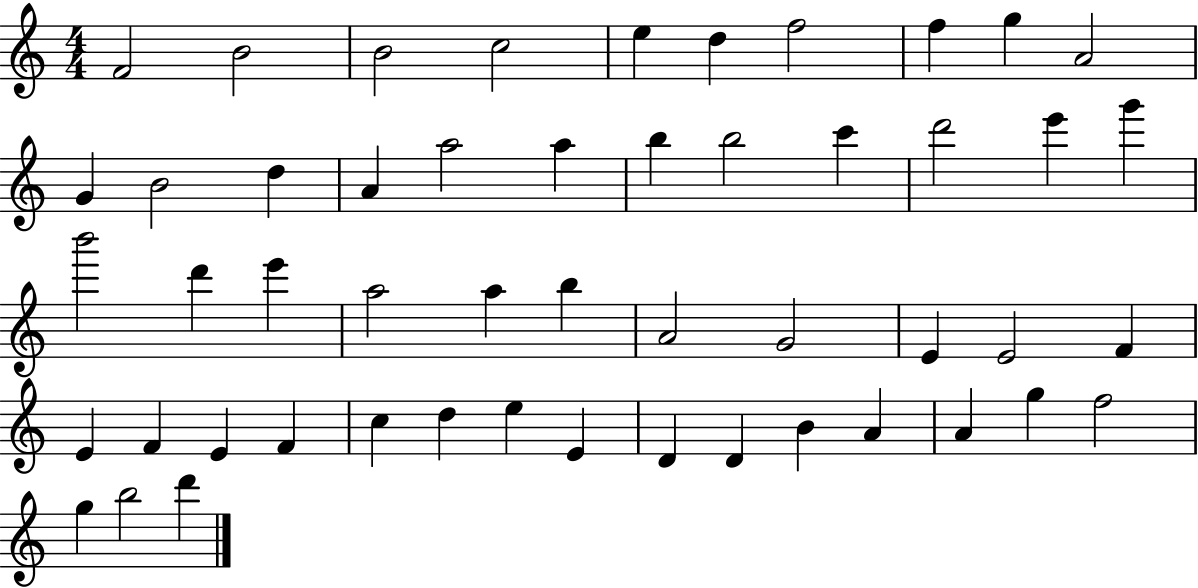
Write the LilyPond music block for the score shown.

{
  \clef treble
  \numericTimeSignature
  \time 4/4
  \key c \major
  f'2 b'2 | b'2 c''2 | e''4 d''4 f''2 | f''4 g''4 a'2 | \break g'4 b'2 d''4 | a'4 a''2 a''4 | b''4 b''2 c'''4 | d'''2 e'''4 g'''4 | \break b'''2 d'''4 e'''4 | a''2 a''4 b''4 | a'2 g'2 | e'4 e'2 f'4 | \break e'4 f'4 e'4 f'4 | c''4 d''4 e''4 e'4 | d'4 d'4 b'4 a'4 | a'4 g''4 f''2 | \break g''4 b''2 d'''4 | \bar "|."
}